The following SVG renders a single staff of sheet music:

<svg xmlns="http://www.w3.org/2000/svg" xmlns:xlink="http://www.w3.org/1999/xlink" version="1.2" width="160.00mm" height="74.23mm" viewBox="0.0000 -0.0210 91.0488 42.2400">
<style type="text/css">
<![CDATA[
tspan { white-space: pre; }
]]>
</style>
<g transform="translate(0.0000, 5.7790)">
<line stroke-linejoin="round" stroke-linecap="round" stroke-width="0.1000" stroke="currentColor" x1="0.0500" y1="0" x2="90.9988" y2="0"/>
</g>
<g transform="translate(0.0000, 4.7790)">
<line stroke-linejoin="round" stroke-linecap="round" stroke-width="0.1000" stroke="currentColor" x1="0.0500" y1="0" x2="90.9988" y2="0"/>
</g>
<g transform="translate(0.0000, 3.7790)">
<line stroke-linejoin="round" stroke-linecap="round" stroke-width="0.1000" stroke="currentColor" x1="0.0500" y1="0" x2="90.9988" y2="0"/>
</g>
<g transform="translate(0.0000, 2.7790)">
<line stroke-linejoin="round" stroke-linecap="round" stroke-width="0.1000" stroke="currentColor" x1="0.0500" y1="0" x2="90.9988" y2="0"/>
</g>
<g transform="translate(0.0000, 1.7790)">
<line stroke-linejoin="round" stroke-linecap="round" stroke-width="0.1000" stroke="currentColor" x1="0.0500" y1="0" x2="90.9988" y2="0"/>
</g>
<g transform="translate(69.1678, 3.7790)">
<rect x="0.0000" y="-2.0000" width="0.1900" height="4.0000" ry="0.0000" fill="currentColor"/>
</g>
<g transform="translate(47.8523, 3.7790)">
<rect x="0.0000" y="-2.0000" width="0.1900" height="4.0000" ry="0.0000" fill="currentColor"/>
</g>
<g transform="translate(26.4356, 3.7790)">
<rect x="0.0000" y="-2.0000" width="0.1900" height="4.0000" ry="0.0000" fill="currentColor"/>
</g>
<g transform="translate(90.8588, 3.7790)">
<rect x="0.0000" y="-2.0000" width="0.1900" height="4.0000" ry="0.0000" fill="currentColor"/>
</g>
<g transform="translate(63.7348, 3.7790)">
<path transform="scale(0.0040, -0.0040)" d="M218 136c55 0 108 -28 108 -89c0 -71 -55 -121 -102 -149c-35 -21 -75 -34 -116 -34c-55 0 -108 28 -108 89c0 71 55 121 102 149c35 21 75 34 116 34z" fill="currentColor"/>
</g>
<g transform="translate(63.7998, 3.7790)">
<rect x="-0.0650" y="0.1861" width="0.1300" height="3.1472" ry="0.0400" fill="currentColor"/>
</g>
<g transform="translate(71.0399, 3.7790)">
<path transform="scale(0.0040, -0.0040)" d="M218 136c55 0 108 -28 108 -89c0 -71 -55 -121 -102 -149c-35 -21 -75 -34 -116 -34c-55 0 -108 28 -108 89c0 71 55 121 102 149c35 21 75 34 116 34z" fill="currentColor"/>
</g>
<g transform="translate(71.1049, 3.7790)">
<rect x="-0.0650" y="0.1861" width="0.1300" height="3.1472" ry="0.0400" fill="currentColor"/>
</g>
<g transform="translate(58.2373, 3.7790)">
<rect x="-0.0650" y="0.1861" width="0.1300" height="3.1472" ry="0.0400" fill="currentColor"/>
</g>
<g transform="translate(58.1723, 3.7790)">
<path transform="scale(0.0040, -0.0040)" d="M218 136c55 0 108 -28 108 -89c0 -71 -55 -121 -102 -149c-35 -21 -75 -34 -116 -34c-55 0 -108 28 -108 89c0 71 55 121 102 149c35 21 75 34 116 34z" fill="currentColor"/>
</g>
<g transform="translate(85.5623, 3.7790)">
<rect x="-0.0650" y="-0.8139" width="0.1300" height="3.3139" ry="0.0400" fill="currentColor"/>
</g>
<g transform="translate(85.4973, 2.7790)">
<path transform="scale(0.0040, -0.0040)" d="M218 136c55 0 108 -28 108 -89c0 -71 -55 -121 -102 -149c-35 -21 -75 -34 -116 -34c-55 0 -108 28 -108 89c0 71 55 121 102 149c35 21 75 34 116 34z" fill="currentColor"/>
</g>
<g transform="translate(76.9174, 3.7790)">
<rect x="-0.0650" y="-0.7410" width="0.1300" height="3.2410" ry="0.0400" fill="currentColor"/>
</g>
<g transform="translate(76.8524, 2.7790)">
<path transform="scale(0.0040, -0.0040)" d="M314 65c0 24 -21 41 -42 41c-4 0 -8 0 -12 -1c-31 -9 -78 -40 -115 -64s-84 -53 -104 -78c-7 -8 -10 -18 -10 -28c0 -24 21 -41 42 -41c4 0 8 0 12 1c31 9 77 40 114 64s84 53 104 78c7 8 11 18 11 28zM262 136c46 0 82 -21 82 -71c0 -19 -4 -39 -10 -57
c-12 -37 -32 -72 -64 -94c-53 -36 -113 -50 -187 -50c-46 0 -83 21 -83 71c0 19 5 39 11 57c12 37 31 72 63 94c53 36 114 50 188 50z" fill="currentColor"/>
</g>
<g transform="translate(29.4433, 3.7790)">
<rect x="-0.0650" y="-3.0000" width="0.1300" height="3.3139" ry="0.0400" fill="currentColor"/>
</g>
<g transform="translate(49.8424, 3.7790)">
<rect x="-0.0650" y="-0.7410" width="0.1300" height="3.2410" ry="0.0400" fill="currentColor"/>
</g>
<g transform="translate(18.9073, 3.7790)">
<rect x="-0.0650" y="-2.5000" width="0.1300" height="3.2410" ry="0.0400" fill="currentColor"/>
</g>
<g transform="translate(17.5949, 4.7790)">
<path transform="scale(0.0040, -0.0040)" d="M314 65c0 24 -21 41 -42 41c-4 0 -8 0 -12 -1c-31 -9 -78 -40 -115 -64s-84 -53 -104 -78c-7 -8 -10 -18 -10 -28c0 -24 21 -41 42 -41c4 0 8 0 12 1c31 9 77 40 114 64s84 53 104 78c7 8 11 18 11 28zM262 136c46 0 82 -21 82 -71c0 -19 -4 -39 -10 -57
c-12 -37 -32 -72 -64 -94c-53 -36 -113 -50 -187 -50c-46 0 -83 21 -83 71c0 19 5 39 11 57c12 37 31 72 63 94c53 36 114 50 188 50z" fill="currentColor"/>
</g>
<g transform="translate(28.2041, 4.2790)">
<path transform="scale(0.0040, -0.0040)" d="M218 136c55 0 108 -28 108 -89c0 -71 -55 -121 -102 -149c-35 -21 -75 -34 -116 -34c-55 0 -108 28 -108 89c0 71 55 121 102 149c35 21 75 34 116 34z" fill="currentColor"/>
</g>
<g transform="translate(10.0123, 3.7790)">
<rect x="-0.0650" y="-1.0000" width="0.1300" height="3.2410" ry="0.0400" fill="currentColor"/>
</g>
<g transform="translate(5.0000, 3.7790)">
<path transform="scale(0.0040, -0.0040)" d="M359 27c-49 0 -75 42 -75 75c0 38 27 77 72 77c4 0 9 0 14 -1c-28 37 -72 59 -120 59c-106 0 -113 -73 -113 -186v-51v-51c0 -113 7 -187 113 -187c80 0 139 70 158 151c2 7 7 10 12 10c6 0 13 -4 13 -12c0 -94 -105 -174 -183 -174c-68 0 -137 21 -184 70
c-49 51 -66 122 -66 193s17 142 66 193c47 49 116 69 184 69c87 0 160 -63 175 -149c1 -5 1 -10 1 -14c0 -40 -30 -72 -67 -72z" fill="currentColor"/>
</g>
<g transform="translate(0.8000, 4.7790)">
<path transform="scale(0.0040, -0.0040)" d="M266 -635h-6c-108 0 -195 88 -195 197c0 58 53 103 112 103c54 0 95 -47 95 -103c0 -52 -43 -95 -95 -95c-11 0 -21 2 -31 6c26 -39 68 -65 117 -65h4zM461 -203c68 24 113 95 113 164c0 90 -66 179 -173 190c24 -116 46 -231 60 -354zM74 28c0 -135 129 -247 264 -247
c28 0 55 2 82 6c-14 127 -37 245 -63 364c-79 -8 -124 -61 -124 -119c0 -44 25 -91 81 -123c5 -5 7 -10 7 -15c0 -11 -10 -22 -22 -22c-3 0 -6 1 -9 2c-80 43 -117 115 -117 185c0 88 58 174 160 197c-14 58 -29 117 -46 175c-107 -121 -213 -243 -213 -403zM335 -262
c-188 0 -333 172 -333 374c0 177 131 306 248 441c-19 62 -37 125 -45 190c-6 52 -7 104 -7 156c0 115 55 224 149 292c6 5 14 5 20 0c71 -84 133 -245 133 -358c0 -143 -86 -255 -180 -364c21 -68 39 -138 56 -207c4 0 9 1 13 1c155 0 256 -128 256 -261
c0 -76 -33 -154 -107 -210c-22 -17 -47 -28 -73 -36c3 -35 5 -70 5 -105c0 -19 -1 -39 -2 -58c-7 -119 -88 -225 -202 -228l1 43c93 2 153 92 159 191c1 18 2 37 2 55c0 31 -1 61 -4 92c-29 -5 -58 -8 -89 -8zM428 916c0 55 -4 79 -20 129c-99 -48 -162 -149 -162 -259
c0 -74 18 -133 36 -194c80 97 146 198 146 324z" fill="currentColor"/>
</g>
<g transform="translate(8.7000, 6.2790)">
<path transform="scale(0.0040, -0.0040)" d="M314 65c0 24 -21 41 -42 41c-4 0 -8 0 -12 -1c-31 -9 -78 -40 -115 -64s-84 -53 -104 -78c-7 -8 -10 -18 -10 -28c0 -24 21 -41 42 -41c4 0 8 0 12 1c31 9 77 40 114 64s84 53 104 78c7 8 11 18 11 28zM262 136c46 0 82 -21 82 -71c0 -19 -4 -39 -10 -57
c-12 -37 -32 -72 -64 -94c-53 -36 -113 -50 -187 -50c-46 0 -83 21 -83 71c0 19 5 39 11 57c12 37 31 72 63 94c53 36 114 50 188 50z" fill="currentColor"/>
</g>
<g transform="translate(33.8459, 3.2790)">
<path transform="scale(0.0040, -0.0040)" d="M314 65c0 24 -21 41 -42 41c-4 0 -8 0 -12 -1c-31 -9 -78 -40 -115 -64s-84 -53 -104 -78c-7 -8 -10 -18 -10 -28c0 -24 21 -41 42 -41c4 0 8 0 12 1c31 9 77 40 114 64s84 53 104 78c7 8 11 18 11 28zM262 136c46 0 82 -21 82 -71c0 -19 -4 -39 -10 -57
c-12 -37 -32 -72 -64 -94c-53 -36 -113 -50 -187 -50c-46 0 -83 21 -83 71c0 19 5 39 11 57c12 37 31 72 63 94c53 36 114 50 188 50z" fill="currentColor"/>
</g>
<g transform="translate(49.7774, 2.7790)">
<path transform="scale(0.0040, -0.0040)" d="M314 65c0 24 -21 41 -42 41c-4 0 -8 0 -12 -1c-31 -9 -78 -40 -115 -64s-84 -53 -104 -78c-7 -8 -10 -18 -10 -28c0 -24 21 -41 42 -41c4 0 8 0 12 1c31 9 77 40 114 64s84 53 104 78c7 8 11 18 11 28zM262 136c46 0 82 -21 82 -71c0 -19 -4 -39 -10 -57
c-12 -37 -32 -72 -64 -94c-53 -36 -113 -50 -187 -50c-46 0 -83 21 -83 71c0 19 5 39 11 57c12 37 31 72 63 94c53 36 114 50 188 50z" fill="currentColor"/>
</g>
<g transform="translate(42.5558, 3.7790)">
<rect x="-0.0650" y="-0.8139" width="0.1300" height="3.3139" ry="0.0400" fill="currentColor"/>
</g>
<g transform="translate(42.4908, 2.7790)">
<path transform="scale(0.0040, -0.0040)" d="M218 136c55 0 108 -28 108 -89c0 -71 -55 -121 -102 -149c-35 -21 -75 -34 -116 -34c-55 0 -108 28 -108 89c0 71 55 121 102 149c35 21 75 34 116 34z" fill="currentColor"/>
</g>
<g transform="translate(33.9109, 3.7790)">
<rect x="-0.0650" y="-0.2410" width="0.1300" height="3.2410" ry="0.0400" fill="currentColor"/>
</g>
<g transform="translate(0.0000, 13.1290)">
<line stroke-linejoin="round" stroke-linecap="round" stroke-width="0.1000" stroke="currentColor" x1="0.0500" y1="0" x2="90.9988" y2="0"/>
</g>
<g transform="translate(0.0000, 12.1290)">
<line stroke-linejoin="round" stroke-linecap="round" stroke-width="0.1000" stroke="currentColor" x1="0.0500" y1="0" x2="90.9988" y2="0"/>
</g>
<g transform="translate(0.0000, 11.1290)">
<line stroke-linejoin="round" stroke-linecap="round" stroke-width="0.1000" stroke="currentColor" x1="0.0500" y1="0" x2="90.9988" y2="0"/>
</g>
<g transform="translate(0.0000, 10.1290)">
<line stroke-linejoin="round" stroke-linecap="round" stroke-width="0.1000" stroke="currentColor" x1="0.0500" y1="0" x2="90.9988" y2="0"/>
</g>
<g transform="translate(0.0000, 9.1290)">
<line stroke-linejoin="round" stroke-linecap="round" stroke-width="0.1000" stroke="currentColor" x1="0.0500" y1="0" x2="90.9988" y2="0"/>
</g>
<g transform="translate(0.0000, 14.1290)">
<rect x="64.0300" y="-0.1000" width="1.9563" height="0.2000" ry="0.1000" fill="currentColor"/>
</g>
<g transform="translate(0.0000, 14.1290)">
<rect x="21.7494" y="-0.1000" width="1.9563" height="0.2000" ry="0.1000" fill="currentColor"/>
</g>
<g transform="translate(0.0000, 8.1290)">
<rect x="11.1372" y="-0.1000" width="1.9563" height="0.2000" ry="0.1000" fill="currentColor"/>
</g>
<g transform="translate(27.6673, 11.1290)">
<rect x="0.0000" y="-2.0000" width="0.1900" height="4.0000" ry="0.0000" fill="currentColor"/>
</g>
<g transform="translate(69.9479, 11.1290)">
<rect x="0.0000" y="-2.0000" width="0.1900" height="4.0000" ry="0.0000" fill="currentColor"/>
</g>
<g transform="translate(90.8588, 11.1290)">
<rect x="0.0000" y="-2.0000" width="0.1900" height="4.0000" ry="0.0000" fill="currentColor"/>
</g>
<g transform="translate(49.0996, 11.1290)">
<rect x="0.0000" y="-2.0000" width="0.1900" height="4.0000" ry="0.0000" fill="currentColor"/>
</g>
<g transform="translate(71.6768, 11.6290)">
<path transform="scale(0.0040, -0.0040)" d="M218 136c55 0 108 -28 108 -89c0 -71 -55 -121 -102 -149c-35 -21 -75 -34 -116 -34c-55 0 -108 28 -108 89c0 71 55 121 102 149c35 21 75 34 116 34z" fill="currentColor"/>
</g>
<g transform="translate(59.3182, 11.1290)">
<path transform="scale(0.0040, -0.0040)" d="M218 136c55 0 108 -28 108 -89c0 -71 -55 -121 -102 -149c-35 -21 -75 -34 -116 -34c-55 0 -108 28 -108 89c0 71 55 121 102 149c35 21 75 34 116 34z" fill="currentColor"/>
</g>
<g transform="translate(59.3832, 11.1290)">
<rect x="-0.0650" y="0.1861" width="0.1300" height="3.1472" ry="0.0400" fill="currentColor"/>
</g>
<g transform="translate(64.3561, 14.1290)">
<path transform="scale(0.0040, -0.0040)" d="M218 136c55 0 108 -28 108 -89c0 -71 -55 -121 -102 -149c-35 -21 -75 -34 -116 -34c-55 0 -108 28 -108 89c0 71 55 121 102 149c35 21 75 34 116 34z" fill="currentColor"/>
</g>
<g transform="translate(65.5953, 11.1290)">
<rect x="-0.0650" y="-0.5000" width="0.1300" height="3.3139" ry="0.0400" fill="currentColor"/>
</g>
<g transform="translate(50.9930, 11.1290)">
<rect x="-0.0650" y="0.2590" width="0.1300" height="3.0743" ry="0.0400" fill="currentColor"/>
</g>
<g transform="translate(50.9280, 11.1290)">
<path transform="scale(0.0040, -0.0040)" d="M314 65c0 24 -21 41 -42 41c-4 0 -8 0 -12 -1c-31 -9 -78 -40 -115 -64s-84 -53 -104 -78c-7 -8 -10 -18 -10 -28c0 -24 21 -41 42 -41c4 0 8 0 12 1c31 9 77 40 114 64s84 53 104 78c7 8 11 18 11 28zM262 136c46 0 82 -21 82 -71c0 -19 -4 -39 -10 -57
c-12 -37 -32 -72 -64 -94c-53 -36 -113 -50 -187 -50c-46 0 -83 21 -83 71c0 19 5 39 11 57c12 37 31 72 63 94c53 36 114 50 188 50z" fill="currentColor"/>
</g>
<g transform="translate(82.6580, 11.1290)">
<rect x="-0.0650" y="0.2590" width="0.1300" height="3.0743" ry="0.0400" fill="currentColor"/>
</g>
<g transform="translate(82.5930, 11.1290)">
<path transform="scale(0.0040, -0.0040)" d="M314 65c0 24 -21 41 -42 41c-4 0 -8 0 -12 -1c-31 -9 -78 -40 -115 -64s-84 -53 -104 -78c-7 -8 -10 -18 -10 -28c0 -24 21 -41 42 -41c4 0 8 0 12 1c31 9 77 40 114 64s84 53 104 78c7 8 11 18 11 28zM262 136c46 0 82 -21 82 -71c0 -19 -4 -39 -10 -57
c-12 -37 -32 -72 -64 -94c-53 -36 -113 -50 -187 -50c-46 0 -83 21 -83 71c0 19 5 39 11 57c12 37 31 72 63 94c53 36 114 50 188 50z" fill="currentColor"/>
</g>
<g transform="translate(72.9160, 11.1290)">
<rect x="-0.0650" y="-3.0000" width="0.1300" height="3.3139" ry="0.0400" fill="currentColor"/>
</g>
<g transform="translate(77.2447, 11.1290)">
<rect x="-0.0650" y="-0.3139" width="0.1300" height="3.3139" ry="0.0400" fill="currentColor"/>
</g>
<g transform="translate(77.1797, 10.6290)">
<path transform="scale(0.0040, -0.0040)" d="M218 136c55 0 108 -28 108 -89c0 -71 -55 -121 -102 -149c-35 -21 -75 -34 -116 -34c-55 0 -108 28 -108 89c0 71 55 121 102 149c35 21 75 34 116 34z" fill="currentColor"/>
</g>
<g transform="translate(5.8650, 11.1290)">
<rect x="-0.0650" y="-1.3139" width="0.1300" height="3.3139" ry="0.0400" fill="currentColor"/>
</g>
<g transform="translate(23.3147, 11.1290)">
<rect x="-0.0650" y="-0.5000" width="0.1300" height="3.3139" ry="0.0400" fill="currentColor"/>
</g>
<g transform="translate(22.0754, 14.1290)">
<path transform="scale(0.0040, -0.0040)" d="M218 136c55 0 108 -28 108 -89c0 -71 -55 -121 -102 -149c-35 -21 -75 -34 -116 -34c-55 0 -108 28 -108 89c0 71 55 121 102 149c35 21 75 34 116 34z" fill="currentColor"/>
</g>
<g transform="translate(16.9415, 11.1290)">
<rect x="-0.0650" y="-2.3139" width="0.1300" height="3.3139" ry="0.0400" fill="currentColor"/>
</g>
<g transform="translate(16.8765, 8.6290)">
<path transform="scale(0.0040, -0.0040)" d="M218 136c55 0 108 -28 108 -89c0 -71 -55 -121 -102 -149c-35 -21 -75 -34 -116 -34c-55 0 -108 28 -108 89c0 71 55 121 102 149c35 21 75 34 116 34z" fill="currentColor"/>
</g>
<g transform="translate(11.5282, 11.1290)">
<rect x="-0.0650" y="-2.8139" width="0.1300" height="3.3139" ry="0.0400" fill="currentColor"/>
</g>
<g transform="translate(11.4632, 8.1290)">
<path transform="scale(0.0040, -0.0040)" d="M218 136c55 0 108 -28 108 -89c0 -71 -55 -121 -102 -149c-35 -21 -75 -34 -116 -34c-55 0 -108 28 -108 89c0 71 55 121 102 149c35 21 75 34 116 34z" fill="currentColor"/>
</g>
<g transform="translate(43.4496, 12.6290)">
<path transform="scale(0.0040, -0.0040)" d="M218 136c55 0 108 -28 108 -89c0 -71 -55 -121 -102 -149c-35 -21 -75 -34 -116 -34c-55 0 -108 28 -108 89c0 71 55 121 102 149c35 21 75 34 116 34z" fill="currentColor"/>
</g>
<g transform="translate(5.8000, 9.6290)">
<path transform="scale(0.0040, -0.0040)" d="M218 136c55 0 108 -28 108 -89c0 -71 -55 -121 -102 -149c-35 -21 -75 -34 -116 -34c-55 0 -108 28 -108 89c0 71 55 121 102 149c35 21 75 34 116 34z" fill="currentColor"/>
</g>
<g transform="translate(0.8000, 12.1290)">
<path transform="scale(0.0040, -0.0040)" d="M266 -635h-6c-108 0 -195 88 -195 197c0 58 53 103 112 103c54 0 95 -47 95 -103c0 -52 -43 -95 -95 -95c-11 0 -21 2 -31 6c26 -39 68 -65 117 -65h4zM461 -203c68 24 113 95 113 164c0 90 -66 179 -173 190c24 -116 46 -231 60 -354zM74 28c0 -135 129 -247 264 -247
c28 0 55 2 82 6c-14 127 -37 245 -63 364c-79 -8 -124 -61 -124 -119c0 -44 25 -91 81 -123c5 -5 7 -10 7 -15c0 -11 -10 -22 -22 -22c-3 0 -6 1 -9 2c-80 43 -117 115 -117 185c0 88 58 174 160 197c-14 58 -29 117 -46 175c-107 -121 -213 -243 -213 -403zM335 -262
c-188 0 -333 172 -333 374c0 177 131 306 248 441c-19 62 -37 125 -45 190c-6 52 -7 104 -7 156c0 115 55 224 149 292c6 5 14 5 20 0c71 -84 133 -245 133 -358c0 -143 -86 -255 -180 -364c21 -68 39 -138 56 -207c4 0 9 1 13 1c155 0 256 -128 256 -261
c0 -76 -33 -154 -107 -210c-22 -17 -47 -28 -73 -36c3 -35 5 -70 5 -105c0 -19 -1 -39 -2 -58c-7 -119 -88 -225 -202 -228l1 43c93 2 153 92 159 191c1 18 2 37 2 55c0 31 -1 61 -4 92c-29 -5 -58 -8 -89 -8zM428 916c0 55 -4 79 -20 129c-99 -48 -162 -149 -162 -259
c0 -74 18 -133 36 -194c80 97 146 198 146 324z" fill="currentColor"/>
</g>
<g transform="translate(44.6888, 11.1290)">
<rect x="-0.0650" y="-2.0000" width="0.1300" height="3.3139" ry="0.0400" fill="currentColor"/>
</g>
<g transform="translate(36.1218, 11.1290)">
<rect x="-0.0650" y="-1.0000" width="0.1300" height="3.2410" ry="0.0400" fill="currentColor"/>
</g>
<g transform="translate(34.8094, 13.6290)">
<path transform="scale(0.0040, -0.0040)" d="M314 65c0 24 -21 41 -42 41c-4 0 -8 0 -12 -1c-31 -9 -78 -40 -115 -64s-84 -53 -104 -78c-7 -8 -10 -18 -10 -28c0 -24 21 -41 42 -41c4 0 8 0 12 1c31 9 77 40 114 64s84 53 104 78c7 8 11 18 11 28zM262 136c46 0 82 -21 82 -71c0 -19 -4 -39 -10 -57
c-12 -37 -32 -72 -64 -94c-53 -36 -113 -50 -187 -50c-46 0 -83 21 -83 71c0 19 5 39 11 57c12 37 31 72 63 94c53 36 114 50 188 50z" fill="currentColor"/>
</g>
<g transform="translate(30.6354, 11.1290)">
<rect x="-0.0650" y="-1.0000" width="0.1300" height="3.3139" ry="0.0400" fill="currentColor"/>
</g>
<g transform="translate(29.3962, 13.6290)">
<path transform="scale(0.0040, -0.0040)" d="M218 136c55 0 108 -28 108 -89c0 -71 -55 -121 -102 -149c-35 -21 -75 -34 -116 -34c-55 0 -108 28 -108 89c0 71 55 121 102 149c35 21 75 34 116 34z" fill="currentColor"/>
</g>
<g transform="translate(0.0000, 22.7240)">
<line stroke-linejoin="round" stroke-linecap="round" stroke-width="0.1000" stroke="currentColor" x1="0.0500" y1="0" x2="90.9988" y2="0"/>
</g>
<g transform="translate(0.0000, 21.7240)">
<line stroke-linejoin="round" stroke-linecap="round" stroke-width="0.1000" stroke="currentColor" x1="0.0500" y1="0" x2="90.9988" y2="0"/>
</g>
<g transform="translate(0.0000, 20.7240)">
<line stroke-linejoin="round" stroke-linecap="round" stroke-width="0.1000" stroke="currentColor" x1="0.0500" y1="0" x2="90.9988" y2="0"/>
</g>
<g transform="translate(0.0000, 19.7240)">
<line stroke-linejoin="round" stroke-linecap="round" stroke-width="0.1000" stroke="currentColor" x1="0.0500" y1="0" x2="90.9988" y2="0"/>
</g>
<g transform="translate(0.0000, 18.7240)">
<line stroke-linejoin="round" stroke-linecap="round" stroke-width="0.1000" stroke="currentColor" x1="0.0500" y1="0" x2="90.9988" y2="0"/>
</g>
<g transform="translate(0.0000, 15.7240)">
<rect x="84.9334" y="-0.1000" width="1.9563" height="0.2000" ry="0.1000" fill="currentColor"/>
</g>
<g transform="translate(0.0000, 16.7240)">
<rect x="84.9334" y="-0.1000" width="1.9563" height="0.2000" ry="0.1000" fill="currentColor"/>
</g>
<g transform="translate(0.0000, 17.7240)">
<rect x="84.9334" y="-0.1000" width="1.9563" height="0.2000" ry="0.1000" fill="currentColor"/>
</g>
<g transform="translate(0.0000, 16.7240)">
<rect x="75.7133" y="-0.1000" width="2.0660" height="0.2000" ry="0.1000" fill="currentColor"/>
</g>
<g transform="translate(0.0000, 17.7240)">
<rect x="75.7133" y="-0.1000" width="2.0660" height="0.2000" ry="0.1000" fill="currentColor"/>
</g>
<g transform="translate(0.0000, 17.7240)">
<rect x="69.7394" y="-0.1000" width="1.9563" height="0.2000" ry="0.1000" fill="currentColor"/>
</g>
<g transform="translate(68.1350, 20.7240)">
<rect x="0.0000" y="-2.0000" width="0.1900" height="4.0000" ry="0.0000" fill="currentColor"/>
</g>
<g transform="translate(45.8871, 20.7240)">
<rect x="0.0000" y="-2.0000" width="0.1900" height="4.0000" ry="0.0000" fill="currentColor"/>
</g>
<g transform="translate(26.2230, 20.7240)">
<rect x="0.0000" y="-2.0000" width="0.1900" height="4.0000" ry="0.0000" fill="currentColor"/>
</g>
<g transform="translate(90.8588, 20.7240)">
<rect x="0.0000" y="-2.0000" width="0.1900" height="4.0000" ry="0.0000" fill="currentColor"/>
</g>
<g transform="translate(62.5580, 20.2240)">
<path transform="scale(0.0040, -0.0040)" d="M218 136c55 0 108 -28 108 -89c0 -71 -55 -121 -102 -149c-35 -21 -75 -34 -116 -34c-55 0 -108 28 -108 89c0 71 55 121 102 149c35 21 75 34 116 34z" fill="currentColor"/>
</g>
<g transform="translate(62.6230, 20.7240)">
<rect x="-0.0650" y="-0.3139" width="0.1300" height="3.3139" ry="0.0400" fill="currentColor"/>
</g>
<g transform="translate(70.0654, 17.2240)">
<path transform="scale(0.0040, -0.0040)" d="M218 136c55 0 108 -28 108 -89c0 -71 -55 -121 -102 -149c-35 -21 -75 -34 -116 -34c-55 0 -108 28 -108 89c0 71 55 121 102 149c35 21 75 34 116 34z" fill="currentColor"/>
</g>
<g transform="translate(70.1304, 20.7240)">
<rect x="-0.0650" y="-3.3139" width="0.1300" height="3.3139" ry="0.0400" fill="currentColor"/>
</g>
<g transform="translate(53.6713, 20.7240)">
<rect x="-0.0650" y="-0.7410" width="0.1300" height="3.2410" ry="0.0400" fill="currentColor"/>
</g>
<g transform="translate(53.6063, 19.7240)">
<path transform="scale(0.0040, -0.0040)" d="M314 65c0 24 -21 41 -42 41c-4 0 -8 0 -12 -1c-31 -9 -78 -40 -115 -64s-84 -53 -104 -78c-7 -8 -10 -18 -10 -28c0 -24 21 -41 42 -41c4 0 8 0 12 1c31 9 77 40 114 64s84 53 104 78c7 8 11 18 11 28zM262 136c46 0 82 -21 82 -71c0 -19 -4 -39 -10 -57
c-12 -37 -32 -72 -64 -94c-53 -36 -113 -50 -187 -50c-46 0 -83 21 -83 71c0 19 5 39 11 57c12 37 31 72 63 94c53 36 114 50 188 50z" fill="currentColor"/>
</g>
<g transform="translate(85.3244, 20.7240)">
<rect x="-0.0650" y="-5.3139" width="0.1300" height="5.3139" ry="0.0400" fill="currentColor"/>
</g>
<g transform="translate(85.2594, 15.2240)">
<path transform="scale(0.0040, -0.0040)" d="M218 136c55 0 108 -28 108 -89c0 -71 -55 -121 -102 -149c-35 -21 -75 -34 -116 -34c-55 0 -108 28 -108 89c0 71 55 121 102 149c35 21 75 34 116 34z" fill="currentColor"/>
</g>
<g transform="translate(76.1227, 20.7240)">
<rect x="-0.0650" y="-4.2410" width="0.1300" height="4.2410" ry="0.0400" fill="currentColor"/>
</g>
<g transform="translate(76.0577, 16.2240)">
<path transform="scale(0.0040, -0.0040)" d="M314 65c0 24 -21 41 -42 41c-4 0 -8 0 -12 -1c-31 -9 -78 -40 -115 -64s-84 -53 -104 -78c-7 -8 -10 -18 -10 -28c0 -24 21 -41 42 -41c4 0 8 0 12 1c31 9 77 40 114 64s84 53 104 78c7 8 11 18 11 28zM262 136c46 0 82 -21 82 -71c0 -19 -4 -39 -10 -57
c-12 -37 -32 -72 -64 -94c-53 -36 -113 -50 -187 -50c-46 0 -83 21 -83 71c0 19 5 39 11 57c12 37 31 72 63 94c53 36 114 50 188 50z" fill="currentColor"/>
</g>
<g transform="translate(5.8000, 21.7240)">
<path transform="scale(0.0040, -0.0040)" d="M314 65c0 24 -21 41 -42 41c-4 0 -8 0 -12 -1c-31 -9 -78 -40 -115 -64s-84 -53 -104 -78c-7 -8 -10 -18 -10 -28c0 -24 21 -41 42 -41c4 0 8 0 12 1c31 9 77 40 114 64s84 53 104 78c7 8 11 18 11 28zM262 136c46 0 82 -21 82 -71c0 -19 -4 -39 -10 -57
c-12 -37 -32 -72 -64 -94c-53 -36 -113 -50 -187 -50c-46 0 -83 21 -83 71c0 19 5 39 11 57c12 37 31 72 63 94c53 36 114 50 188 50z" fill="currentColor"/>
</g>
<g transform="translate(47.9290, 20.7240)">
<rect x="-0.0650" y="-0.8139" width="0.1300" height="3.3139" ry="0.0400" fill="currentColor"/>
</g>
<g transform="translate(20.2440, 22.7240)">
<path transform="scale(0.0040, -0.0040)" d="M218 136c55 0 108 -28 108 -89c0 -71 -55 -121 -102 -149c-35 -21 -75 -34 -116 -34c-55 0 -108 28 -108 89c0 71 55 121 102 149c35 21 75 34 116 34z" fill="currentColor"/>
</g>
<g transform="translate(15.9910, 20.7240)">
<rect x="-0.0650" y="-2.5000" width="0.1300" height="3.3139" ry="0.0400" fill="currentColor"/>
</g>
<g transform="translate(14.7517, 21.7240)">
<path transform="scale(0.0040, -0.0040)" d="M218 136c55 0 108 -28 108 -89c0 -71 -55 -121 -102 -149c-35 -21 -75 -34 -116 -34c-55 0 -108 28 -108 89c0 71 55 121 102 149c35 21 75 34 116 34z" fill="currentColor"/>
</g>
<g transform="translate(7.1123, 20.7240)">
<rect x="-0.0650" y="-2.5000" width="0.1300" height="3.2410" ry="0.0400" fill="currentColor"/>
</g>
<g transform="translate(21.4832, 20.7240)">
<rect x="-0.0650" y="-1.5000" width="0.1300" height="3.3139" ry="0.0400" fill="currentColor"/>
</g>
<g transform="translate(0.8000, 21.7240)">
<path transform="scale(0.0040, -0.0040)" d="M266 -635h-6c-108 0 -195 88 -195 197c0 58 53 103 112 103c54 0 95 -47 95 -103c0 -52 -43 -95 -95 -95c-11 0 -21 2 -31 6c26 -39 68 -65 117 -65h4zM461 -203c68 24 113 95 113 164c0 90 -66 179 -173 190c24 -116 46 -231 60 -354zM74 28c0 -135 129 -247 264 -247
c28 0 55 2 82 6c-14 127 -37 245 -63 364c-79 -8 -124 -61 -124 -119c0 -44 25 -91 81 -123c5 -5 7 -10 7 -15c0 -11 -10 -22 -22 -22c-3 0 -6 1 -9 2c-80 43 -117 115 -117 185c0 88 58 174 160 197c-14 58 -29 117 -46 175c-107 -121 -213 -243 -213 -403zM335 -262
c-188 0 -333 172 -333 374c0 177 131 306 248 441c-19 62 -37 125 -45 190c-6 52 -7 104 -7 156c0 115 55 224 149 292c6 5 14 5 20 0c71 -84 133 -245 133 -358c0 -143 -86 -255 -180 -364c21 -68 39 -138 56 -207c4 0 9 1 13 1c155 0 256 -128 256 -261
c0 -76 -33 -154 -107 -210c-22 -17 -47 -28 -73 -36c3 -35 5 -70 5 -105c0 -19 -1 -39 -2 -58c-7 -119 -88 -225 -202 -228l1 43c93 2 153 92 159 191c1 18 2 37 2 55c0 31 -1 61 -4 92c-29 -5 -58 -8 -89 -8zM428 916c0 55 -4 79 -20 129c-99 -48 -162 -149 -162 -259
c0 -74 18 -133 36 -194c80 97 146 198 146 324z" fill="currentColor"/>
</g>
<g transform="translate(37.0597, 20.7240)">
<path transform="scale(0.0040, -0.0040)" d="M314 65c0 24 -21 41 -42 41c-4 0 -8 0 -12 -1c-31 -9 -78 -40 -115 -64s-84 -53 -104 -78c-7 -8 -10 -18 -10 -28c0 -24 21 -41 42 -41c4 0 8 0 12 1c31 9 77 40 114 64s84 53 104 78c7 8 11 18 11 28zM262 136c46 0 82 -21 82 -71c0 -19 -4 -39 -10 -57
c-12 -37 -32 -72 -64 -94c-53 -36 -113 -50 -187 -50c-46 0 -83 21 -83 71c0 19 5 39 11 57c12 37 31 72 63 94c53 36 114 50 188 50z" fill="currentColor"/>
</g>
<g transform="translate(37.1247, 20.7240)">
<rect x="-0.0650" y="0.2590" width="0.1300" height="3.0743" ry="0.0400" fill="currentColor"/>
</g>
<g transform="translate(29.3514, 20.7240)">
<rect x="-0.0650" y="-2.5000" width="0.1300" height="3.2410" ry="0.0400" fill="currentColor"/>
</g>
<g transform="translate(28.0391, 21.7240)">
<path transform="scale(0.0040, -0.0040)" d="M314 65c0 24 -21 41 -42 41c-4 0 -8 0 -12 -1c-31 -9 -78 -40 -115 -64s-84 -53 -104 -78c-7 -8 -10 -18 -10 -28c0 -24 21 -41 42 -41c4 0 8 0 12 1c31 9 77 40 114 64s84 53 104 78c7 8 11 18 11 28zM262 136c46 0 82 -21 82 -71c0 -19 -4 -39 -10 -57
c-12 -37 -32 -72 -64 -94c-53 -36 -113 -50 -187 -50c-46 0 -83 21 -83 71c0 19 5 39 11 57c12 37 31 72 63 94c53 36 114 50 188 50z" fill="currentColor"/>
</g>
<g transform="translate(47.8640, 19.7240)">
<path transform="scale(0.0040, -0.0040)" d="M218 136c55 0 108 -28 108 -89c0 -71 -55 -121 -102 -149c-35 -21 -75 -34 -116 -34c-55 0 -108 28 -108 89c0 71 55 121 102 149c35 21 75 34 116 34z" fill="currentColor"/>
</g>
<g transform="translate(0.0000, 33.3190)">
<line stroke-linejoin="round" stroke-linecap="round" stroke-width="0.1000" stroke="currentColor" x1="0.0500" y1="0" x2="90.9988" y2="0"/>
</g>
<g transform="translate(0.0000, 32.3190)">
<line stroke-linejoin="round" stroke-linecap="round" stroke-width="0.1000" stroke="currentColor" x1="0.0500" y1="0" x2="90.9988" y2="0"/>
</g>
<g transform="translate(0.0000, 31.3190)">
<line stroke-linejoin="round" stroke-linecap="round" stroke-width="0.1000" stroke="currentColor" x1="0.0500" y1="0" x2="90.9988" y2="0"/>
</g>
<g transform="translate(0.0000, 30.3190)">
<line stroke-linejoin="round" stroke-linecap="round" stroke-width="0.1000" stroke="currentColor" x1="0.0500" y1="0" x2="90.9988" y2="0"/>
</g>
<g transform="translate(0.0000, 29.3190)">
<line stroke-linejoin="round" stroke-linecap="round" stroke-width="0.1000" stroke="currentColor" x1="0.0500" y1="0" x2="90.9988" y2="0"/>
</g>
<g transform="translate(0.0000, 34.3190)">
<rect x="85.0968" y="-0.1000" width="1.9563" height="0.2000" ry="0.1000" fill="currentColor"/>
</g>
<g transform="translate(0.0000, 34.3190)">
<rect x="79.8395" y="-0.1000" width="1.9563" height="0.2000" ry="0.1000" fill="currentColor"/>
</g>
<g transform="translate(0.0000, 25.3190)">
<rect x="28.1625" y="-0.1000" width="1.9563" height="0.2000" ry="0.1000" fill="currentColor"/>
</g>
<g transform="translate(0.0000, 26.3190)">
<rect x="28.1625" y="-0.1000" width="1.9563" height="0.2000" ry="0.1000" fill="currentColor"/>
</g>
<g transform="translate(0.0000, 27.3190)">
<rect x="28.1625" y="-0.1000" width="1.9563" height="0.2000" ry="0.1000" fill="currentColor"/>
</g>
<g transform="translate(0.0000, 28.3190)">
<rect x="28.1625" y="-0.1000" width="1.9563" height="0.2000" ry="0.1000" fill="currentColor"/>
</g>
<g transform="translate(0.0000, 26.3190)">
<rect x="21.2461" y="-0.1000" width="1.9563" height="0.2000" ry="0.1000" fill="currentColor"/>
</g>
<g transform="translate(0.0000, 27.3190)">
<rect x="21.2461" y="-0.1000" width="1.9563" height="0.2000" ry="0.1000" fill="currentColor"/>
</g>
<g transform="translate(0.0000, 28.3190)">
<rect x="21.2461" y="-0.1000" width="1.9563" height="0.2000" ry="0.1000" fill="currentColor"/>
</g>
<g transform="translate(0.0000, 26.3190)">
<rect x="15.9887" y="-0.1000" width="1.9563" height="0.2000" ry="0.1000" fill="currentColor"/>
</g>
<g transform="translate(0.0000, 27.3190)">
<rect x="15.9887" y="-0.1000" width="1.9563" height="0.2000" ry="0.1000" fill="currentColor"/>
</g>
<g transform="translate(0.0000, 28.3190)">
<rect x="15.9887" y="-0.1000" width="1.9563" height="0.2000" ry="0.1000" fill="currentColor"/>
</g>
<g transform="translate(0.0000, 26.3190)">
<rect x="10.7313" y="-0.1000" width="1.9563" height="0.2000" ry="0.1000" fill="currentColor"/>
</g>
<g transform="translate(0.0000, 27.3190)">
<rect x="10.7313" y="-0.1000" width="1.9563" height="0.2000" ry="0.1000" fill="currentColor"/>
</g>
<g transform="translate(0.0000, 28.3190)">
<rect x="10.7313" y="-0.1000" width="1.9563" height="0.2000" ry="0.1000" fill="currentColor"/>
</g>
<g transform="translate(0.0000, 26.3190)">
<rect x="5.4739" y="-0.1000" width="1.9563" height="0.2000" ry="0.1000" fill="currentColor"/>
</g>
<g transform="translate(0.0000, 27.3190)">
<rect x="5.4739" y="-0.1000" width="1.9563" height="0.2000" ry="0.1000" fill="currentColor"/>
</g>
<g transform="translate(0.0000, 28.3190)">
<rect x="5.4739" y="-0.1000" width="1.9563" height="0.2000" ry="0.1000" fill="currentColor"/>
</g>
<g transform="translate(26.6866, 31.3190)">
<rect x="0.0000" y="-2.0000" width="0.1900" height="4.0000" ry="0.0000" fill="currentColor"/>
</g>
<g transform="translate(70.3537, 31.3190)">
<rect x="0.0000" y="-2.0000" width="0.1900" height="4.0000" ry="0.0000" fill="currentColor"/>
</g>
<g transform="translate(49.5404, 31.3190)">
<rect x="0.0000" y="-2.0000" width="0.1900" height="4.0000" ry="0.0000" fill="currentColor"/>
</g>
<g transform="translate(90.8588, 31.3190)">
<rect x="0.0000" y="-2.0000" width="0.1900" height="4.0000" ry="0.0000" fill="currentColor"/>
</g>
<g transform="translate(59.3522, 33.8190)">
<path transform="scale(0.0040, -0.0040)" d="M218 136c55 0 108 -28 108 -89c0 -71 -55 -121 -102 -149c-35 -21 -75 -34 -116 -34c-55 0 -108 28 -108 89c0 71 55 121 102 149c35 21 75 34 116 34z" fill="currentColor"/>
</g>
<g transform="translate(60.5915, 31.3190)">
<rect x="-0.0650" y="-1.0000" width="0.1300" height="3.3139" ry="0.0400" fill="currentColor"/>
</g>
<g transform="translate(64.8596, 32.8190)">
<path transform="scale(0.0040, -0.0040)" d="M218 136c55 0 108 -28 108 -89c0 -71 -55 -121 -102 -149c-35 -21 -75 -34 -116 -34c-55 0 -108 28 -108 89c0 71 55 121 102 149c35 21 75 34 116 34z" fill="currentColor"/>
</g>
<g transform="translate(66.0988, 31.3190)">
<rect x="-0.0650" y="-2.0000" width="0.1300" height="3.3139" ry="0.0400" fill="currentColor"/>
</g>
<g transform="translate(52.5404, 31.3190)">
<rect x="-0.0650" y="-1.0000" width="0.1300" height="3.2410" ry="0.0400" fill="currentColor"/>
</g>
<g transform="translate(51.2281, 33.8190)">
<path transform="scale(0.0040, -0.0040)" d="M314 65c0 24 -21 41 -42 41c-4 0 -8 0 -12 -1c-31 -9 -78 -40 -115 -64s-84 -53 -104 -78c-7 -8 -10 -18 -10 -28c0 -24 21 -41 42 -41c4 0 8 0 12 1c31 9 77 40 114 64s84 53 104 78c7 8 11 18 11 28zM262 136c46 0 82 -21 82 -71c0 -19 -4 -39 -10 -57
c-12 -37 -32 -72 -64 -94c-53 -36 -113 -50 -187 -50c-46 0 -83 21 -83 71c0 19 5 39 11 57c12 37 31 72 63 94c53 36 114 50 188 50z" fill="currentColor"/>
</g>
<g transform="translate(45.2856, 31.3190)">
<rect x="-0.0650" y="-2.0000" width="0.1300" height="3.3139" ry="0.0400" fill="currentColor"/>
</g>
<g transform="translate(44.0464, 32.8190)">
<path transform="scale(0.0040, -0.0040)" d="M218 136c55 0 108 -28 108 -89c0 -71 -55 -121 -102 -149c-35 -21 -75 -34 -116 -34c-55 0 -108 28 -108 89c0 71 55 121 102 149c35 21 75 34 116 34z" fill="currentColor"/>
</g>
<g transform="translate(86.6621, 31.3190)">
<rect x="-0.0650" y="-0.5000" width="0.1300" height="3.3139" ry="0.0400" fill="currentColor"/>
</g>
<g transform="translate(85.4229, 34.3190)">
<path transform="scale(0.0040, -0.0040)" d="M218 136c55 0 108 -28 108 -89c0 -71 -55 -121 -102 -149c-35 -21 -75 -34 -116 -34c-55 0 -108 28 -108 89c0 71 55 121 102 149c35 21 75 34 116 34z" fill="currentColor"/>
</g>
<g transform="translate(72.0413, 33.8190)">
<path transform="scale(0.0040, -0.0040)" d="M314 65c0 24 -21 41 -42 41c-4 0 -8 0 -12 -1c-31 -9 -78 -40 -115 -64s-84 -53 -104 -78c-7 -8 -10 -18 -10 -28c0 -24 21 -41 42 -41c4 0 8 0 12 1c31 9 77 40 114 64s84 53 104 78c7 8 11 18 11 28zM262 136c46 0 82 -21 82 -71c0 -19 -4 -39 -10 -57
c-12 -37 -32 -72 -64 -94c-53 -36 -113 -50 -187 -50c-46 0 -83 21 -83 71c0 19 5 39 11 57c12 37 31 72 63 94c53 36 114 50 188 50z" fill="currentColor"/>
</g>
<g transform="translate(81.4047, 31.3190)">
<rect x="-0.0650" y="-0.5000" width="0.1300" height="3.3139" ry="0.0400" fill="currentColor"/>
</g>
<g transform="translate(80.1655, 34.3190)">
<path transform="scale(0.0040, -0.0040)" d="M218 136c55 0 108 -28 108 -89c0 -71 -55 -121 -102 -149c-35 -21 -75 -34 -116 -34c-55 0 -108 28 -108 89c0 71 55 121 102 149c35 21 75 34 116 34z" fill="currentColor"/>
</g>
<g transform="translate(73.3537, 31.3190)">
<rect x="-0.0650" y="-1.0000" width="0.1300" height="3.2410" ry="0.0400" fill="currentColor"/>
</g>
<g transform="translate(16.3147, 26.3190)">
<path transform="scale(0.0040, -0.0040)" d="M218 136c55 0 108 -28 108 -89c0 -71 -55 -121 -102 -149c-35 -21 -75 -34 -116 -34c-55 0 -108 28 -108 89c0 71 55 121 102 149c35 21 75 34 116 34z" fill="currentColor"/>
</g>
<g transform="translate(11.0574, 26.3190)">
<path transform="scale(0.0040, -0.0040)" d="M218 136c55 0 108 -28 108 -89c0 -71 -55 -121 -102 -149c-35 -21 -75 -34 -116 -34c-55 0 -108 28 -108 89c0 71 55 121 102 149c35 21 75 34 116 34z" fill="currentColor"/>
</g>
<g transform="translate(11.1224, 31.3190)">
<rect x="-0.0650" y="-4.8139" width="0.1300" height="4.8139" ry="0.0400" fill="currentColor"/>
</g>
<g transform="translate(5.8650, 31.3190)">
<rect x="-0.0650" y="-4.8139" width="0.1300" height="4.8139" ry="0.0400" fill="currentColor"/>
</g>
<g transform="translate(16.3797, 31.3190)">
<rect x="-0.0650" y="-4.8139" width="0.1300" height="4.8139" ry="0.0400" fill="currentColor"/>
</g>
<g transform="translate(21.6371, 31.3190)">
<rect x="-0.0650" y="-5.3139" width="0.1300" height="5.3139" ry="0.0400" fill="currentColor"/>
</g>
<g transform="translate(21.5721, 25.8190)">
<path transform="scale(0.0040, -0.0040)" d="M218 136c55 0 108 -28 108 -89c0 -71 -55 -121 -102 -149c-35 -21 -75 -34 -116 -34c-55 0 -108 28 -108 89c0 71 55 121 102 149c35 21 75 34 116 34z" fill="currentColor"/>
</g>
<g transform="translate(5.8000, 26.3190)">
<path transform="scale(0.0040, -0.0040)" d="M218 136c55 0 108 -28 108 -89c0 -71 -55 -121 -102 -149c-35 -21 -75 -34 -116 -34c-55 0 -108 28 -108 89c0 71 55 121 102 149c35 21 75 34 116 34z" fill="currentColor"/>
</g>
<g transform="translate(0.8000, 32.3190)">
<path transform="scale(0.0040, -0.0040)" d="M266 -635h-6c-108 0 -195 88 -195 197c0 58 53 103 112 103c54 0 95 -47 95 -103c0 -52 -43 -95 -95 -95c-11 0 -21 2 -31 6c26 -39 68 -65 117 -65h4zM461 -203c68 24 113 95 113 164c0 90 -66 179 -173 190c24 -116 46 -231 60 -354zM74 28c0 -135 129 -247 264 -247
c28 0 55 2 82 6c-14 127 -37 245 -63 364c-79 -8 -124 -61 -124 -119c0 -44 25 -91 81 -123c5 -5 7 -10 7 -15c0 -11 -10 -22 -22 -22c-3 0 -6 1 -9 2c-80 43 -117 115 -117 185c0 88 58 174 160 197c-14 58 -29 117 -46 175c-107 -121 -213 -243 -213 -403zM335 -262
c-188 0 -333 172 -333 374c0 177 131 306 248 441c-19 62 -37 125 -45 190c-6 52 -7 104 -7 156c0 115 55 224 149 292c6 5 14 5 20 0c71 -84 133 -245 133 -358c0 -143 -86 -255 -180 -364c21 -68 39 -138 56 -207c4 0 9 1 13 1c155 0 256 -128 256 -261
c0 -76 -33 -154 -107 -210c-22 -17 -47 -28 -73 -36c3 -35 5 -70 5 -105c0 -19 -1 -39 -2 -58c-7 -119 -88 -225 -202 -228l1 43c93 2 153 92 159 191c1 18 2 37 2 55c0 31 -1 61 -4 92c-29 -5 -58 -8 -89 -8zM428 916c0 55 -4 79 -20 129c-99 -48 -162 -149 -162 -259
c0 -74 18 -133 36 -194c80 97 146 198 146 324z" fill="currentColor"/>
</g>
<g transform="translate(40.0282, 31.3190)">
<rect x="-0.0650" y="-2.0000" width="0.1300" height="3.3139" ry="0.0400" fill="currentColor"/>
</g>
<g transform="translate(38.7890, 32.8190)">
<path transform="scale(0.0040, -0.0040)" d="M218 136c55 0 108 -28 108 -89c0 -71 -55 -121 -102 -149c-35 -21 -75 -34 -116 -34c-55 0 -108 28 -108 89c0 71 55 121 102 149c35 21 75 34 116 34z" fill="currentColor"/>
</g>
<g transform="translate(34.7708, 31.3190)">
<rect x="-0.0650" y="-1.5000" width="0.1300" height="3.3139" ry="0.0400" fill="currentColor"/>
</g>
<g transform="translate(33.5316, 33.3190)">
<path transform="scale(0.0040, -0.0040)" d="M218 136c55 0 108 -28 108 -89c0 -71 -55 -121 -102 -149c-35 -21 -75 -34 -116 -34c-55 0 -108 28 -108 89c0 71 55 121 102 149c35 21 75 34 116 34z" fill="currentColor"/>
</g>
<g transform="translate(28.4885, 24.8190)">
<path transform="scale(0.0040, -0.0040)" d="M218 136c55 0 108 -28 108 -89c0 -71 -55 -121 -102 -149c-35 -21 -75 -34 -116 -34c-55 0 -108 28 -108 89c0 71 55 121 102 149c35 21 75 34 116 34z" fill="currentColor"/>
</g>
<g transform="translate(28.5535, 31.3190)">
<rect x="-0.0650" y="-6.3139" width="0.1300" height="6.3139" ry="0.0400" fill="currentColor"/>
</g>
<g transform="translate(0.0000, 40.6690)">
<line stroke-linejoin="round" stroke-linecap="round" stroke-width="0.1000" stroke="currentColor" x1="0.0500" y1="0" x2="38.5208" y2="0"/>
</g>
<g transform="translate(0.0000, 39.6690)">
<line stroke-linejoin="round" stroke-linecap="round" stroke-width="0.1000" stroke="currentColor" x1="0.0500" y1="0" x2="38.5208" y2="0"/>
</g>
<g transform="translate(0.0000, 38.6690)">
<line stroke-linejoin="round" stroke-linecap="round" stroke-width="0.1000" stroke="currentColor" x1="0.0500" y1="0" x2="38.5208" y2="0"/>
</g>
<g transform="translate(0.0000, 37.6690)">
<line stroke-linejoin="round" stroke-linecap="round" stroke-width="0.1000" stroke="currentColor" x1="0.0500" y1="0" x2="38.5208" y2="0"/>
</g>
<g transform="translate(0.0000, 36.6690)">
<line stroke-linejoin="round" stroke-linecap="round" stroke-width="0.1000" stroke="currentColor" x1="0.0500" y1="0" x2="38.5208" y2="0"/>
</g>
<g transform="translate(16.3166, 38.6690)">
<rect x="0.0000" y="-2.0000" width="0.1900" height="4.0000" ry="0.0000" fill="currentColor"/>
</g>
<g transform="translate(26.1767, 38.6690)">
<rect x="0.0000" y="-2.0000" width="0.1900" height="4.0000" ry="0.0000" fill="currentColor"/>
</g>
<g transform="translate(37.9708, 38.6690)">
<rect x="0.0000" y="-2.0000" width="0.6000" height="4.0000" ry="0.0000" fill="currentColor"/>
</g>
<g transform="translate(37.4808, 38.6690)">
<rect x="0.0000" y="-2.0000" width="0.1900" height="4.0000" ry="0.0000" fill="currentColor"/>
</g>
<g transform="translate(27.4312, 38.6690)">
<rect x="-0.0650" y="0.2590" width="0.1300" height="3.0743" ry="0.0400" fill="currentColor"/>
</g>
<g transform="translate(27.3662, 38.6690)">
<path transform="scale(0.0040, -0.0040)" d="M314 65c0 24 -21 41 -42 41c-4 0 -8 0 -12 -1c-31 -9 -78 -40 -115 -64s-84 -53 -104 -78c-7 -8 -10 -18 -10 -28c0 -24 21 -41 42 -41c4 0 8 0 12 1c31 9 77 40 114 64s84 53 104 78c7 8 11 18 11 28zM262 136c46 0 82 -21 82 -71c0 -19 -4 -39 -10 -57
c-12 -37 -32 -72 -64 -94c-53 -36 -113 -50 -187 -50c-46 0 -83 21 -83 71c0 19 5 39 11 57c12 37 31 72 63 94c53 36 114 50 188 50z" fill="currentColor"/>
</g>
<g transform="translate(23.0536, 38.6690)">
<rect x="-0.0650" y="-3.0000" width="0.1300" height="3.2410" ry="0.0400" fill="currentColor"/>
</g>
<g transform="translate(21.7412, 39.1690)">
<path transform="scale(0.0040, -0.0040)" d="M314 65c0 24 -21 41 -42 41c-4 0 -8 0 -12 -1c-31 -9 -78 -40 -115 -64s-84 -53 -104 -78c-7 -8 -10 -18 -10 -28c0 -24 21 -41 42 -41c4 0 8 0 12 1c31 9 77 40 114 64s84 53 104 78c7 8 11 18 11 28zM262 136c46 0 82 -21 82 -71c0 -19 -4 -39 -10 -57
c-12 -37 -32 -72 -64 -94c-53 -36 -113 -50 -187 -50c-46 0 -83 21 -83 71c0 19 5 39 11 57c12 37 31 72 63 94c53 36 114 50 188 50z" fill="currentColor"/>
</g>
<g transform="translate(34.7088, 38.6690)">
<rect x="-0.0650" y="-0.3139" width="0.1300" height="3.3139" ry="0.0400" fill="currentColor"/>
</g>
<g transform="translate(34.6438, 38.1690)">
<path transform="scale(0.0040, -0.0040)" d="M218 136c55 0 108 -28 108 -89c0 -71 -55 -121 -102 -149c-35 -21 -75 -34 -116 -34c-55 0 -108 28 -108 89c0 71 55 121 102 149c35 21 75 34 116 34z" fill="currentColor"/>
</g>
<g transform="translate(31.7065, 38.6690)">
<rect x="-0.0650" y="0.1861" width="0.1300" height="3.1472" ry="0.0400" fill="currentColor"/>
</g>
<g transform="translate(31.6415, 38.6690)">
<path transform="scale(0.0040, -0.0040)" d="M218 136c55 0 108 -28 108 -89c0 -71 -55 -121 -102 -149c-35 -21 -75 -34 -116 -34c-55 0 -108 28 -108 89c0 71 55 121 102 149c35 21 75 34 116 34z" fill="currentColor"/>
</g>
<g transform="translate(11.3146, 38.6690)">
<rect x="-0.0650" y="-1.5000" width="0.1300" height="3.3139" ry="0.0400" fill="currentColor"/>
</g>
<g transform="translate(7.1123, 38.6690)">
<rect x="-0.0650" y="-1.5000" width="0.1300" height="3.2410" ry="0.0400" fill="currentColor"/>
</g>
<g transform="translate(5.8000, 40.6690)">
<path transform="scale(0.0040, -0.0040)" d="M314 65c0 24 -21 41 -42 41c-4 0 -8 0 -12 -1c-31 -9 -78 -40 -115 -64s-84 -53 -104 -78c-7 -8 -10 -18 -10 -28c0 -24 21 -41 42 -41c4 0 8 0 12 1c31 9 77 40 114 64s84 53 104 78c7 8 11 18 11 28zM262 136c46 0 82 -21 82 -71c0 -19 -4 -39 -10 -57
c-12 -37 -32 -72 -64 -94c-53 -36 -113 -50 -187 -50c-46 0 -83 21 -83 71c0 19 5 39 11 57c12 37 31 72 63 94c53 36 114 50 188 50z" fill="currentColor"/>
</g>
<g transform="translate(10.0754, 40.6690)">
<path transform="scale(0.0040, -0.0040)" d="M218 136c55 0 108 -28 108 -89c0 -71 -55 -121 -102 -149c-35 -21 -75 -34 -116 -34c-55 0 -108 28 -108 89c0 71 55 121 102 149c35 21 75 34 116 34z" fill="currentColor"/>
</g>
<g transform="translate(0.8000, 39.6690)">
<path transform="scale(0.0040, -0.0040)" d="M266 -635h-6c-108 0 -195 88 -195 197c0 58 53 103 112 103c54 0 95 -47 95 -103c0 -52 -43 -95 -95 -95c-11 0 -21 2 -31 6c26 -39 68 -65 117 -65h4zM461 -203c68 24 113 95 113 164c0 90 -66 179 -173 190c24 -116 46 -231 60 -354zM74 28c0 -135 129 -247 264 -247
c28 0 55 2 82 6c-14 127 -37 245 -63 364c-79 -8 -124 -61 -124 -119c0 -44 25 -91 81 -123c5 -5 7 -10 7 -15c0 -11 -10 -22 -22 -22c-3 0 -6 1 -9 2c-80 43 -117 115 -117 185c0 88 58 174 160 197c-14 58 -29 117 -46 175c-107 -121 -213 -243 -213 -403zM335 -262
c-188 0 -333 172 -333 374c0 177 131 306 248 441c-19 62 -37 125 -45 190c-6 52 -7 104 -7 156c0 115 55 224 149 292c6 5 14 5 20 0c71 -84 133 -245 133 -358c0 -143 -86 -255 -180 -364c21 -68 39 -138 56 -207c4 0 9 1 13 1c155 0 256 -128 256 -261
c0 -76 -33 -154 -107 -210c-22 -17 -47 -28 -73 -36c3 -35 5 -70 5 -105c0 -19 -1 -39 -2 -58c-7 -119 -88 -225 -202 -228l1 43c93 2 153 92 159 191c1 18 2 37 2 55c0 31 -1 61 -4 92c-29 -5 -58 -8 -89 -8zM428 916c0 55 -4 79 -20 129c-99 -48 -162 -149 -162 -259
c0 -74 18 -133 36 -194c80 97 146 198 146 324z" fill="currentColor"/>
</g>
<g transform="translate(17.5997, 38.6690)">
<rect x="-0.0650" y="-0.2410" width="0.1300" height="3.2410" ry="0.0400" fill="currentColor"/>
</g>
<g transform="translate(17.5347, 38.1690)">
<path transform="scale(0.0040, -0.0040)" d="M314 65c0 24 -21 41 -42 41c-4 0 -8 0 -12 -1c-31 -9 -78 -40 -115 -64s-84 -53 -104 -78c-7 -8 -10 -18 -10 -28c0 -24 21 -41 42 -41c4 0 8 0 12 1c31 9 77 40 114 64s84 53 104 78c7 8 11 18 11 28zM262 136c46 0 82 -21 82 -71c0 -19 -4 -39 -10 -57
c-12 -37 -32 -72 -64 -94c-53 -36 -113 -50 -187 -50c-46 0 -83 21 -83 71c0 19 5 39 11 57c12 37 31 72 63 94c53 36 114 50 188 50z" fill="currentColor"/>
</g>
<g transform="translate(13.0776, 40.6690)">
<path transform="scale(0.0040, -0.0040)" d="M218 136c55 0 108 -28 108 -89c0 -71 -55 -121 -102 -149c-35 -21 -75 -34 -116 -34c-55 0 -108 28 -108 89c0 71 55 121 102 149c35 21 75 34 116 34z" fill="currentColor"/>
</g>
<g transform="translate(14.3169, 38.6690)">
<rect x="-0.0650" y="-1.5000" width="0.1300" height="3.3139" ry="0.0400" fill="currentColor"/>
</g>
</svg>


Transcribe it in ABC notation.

X:1
T:
M:C
L:1/8
K:C
D4 G4 | A2 c4 d2 | d4 B2 B2 | B2 d4 d2 |
e2 a2 g2 C2 | D2 D4 F2 | B4 B2 C2 | A2 c2 B4 |
G4 G2 E2 | G4 B4 | d2 d4 c2 | b2 d'4 f'2 |
e'2 e'2 e'2 f'2 | a'2 E2 F2 F2 | D4 D2 F2 | D4 C2 C2 |
E4 E2 E2 | c4 A4 | B4 B2 c2 |]